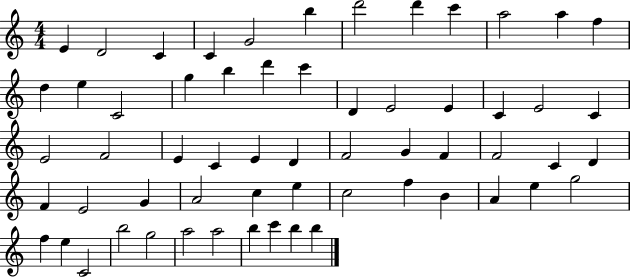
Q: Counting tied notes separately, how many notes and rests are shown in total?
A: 60